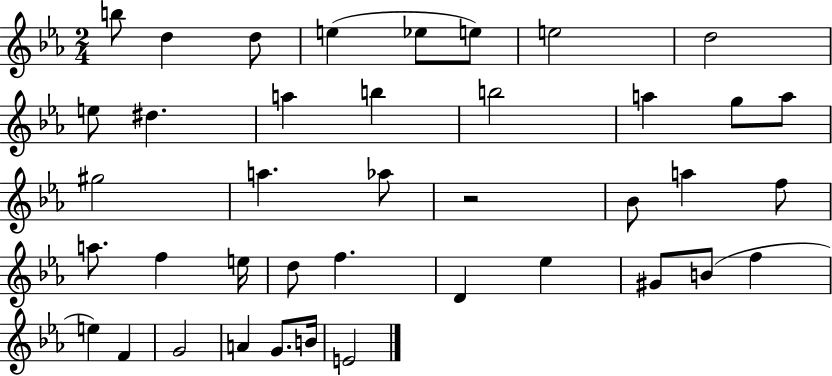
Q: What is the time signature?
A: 2/4